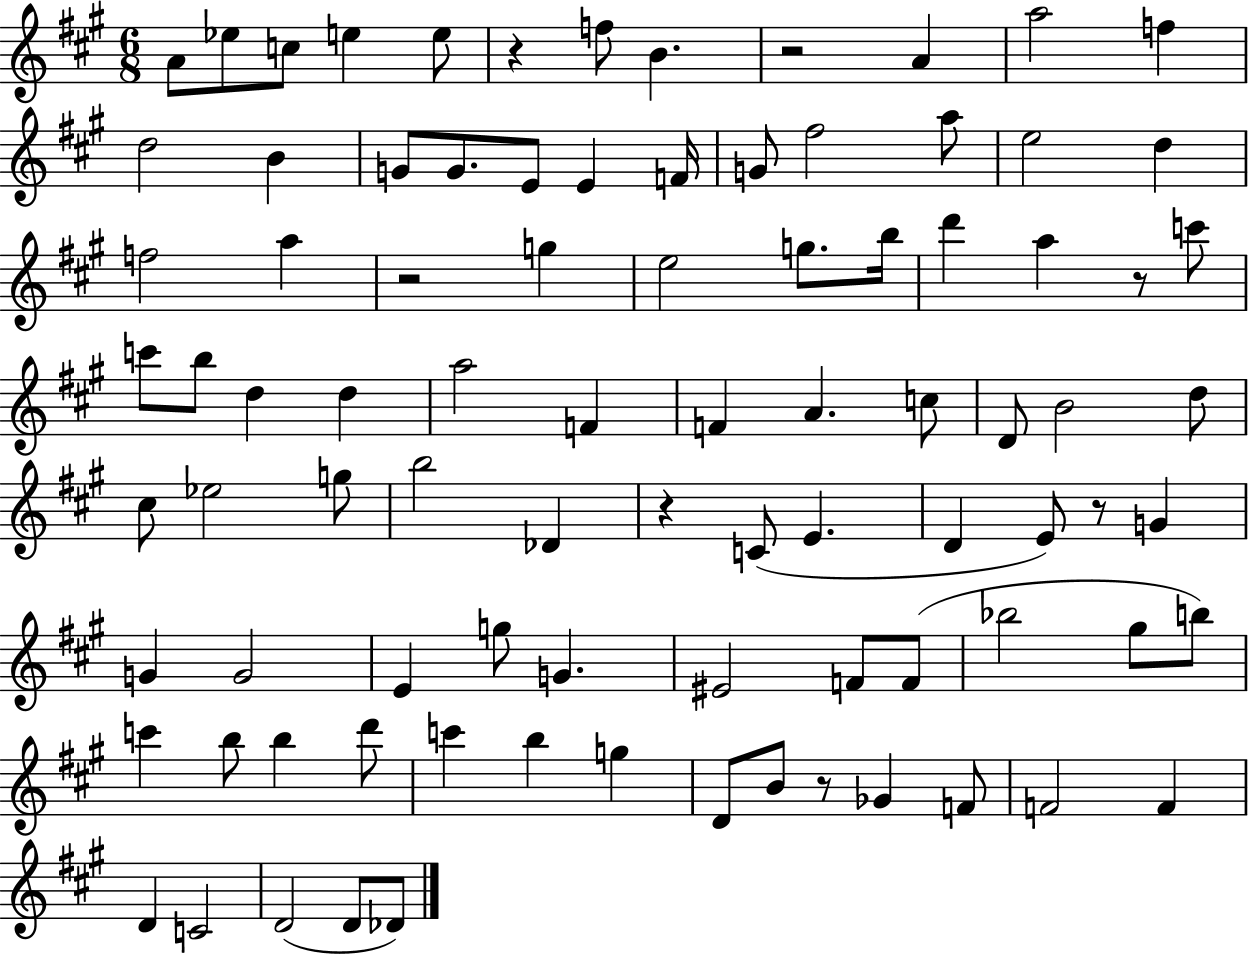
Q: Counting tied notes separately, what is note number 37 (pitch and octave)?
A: F4